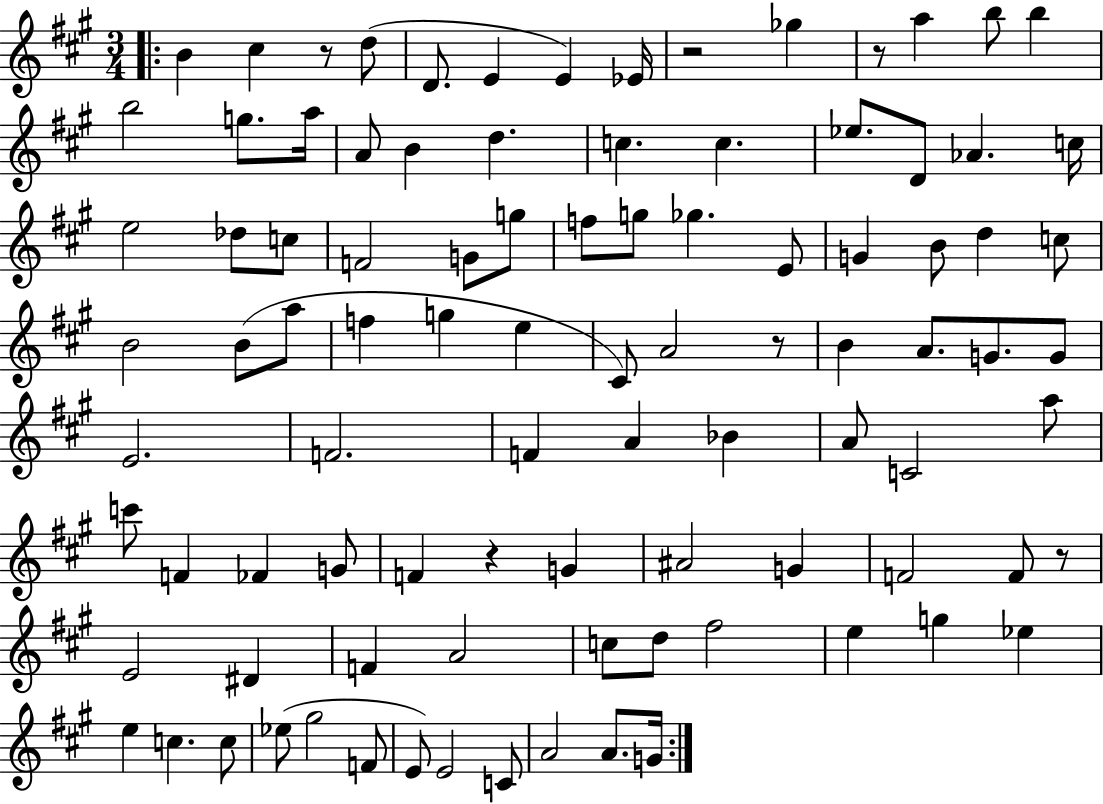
{
  \clef treble
  \numericTimeSignature
  \time 3/4
  \key a \major
  \repeat volta 2 { \bar ".|:" b'4 cis''4 r8 d''8( | d'8. e'4 e'4) ees'16 | r2 ges''4 | r8 a''4 b''8 b''4 | \break b''2 g''8. a''16 | a'8 b'4 d''4. | c''4. c''4. | ees''8. d'8 aes'4. c''16 | \break e''2 des''8 c''8 | f'2 g'8 g''8 | f''8 g''8 ges''4. e'8 | g'4 b'8 d''4 c''8 | \break b'2 b'8( a''8 | f''4 g''4 e''4 | cis'8) a'2 r8 | b'4 a'8. g'8. g'8 | \break e'2. | f'2. | f'4 a'4 bes'4 | a'8 c'2 a''8 | \break c'''8 f'4 fes'4 g'8 | f'4 r4 g'4 | ais'2 g'4 | f'2 f'8 r8 | \break e'2 dis'4 | f'4 a'2 | c''8 d''8 fis''2 | e''4 g''4 ees''4 | \break e''4 c''4. c''8 | ees''8( gis''2 f'8 | e'8) e'2 c'8 | a'2 a'8. g'16 | \break }
}